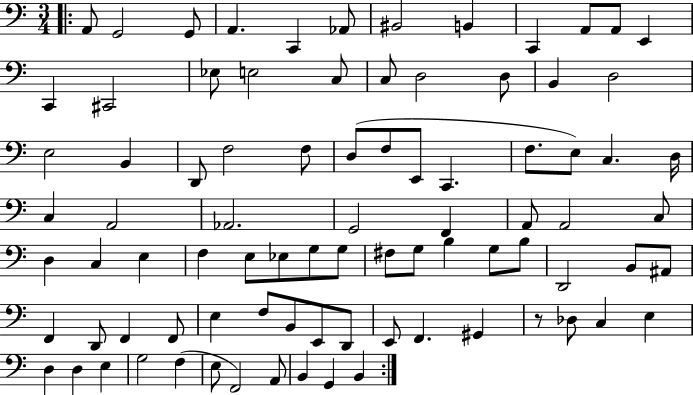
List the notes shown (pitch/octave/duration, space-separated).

A2/e G2/h G2/e A2/q. C2/q Ab2/e B#2/h B2/q C2/q A2/e A2/e E2/q C2/q C#2/h Eb3/e E3/h C3/e C3/e D3/h D3/e B2/q D3/h E3/h B2/q D2/e F3/h F3/e D3/e F3/e E2/e C2/q. F3/e. E3/e C3/q. D3/s C3/q A2/h Ab2/h. G2/h F2/q A2/e A2/h C3/e D3/q C3/q E3/q F3/q E3/e Eb3/e G3/e G3/e F#3/e G3/e B3/q G3/e B3/e D2/h B2/e A#2/e F2/q D2/e F2/q F2/e E3/q F3/e B2/e E2/e D2/e E2/e F2/q. G#2/q R/e Db3/e C3/q E3/q D3/q D3/q E3/q G3/h F3/q E3/e F2/h A2/e B2/q G2/q B2/q